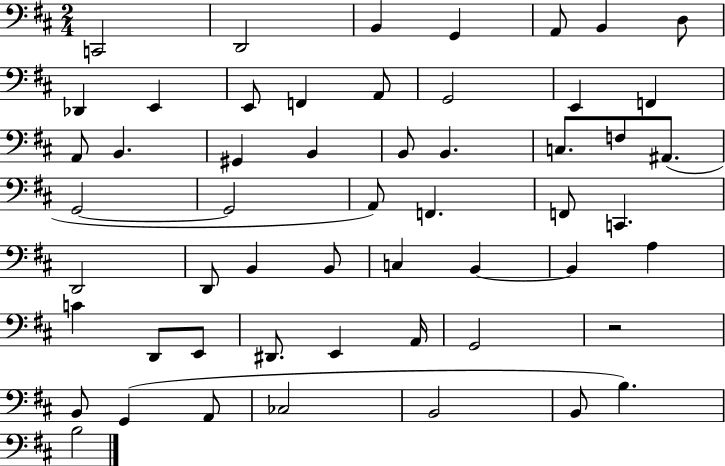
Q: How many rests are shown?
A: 1